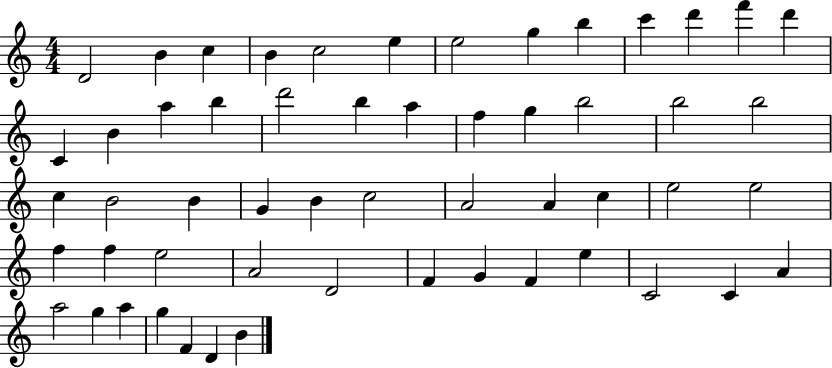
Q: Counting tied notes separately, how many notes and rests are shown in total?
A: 55